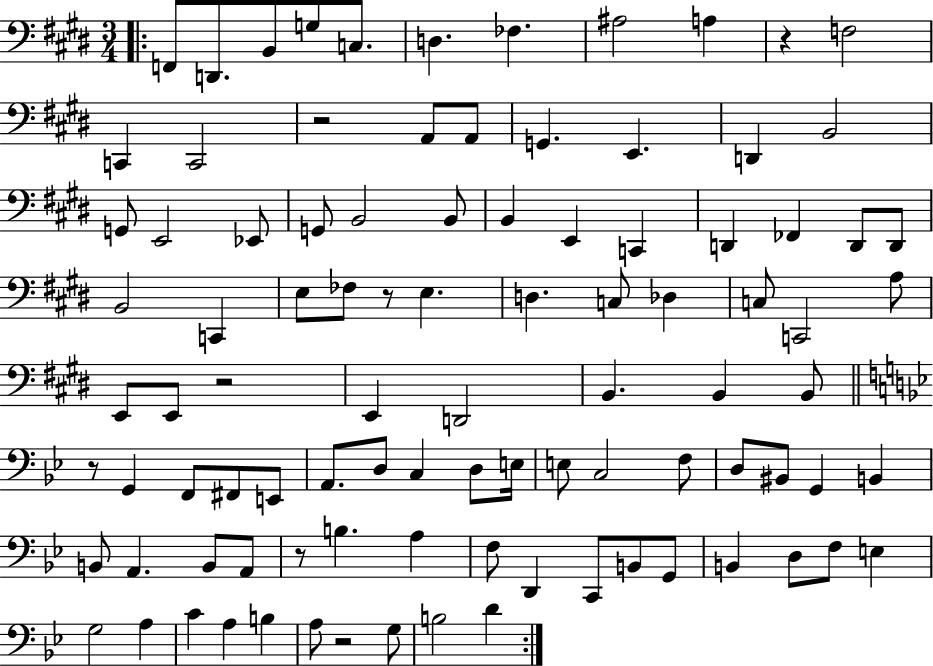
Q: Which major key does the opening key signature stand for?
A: E major